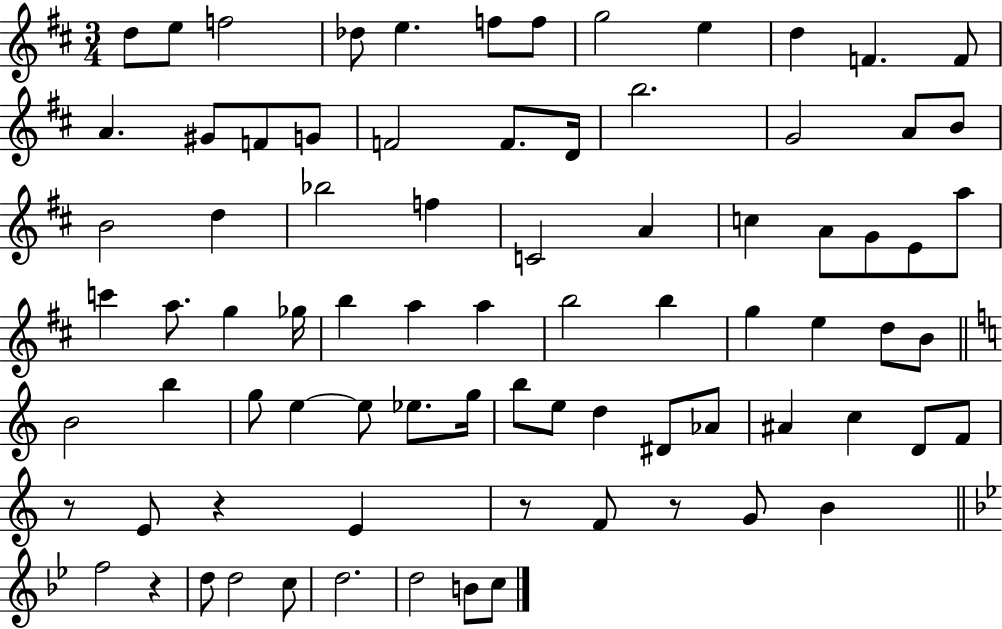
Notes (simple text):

D5/e E5/e F5/h Db5/e E5/q. F5/e F5/e G5/h E5/q D5/q F4/q. F4/e A4/q. G#4/e F4/e G4/e F4/h F4/e. D4/s B5/h. G4/h A4/e B4/e B4/h D5/q Bb5/h F5/q C4/h A4/q C5/q A4/e G4/e E4/e A5/e C6/q A5/e. G5/q Gb5/s B5/q A5/q A5/q B5/h B5/q G5/q E5/q D5/e B4/e B4/h B5/q G5/e E5/q E5/e Eb5/e. G5/s B5/e E5/e D5/q D#4/e Ab4/e A#4/q C5/q D4/e F4/e R/e E4/e R/q E4/q R/e F4/e R/e G4/e B4/q F5/h R/q D5/e D5/h C5/e D5/h. D5/h B4/e C5/e